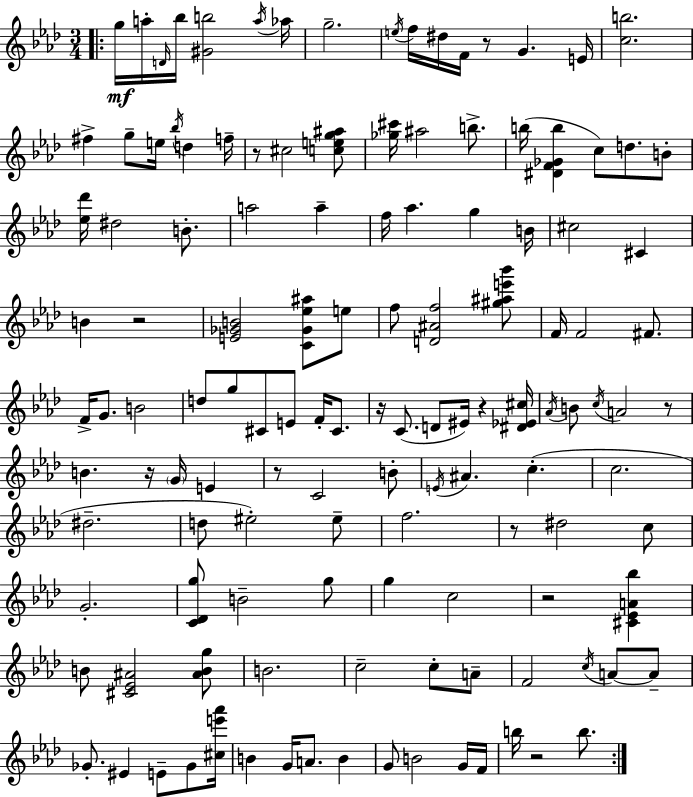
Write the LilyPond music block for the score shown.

{
  \clef treble
  \numericTimeSignature
  \time 3/4
  \key f \minor
  \repeat volta 2 { \bar ".|:" g''16\mf a''16-. \grace { d'16 } bes''16 <gis' b''>2 \acciaccatura { a''16 } aes''16 | g''2.-- | \acciaccatura { e''16 } f''16 dis''16 f'16 r8 g'4. e'16 | <c'' b''>2. | \break fis''4-> g''8-- e''16 \acciaccatura { bes''16 } d''4 f''16-- | r8 cis''2 <c'' e'' g'' ais''>8 | <ges'' cis'''>16 ais''2 b''8.-> | b''16( <dis' f' ges' b''>4 c''8) d''8. b'8-. | \break <ees'' des'''>16 dis''2 b'8.-. | a''2 a''4-- | f''16 aes''4. g''4 b'16 | cis''2 cis'4 | \break b'4 r2 | <e' ges' b'>2 <c' ges' ees'' ais''>8 e''8 | f''8 <d' ais' f''>2 <gis'' ais'' e''' bes'''>8 | f'16 f'2 fis'8. | \break f'16-> g'8. b'2 | d''8 g''8 cis'8 e'8 f'16-. cis'8. | r16 c'8.( d'8 eis'16) r4 <dis' ees' cis''>16 | \acciaccatura { aes'16 } b'8 \acciaccatura { c''16 } a'2 r8 | \break b'4. r16 \parenthesize g'16 e'4 | r8 c'2 b'8-. | \acciaccatura { e'16 } ais'4. c''4.-.( | c''2. | \break dis''2.-- | d''8 eis''2-.) eis''8-- | f''2. | r8 dis''2 c''8 | \break g'2.-. | <c' des' g''>8 b'2-- g''8 | g''4 c''2 | r2 <cis' ees' a' bes''>4 | \break b'8 <cis' ees' ais'>2 <ais' b' g''>8 | b'2. | c''2-- c''8-. a'8-- | f'2 \acciaccatura { c''16 } a'8~ a'8-- | \break ges'8.-. eis'4 e'8-- ges'8 <cis'' e''' aes'''>16 | b'4 g'16 a'8. b'4 | g'8 b'2 g'16 f'16 | b''16 r2 b''8. | \break }
}